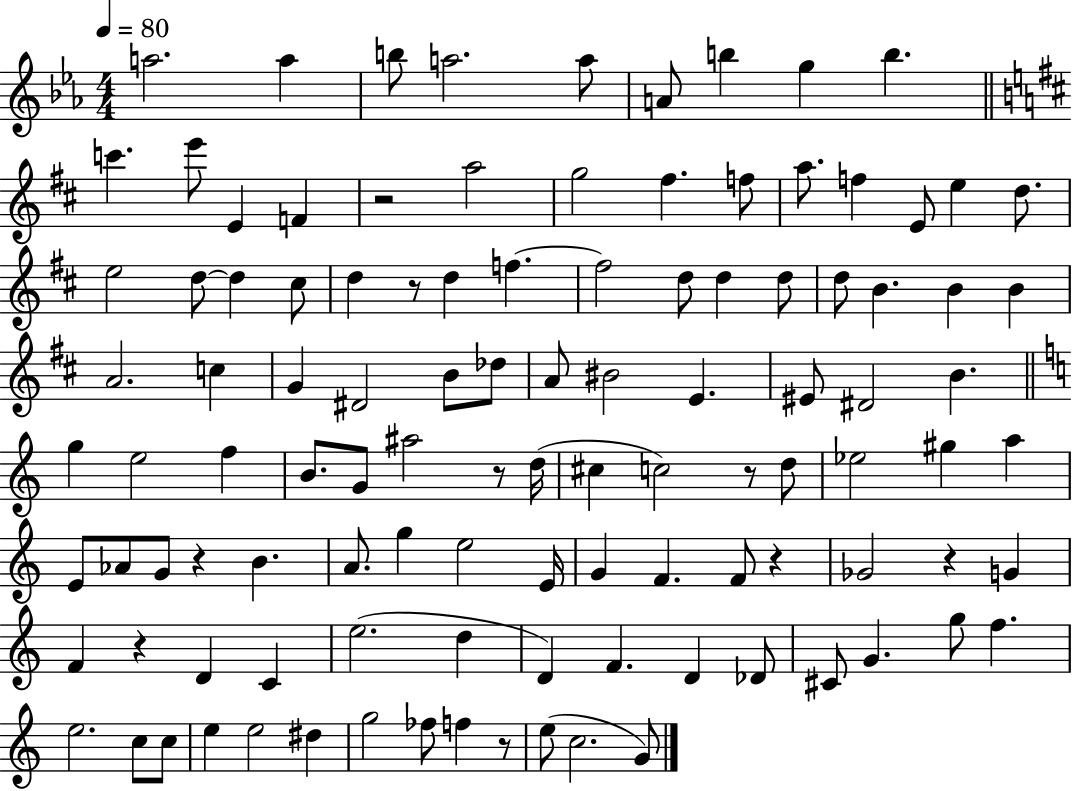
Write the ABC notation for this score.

X:1
T:
M:4/4
L:1/8
Q:1/4=80
K:Eb
=a6 =a2 | =b =a6 =a | =A =b2 g2 =b3 ||
K:D
=c'3 e' E2 =F2 | z4 a4 | g4 f3 =f | a3/2 =f2 E e2 d3/2 |
e4 d- d2 c | d2 z d2 =f3- | =f4 d d2 d | d B3 B2 B2 |
A6 =c2 | G2 ^D4 B _d | A ^B4 E3 | ^E ^D4 B3 ||
K:C
g2 e4 f2 | B3/2 G ^a4 z (d/2 | ^c2 =c4) z d | _e4 ^g2 a2 |
E _A G z2 B3 | A3/2 g2 e4 E/2 | G2 F3 F z2 | _G4 z2 =G2 |
F2 z2 D2 C2 | (e6 d2 | D2) F3 D2 _D | ^C G3 g f3 |
e6 c c | e2 e4 ^d2 | g4 _f =f2 z | (e c6 G) |]